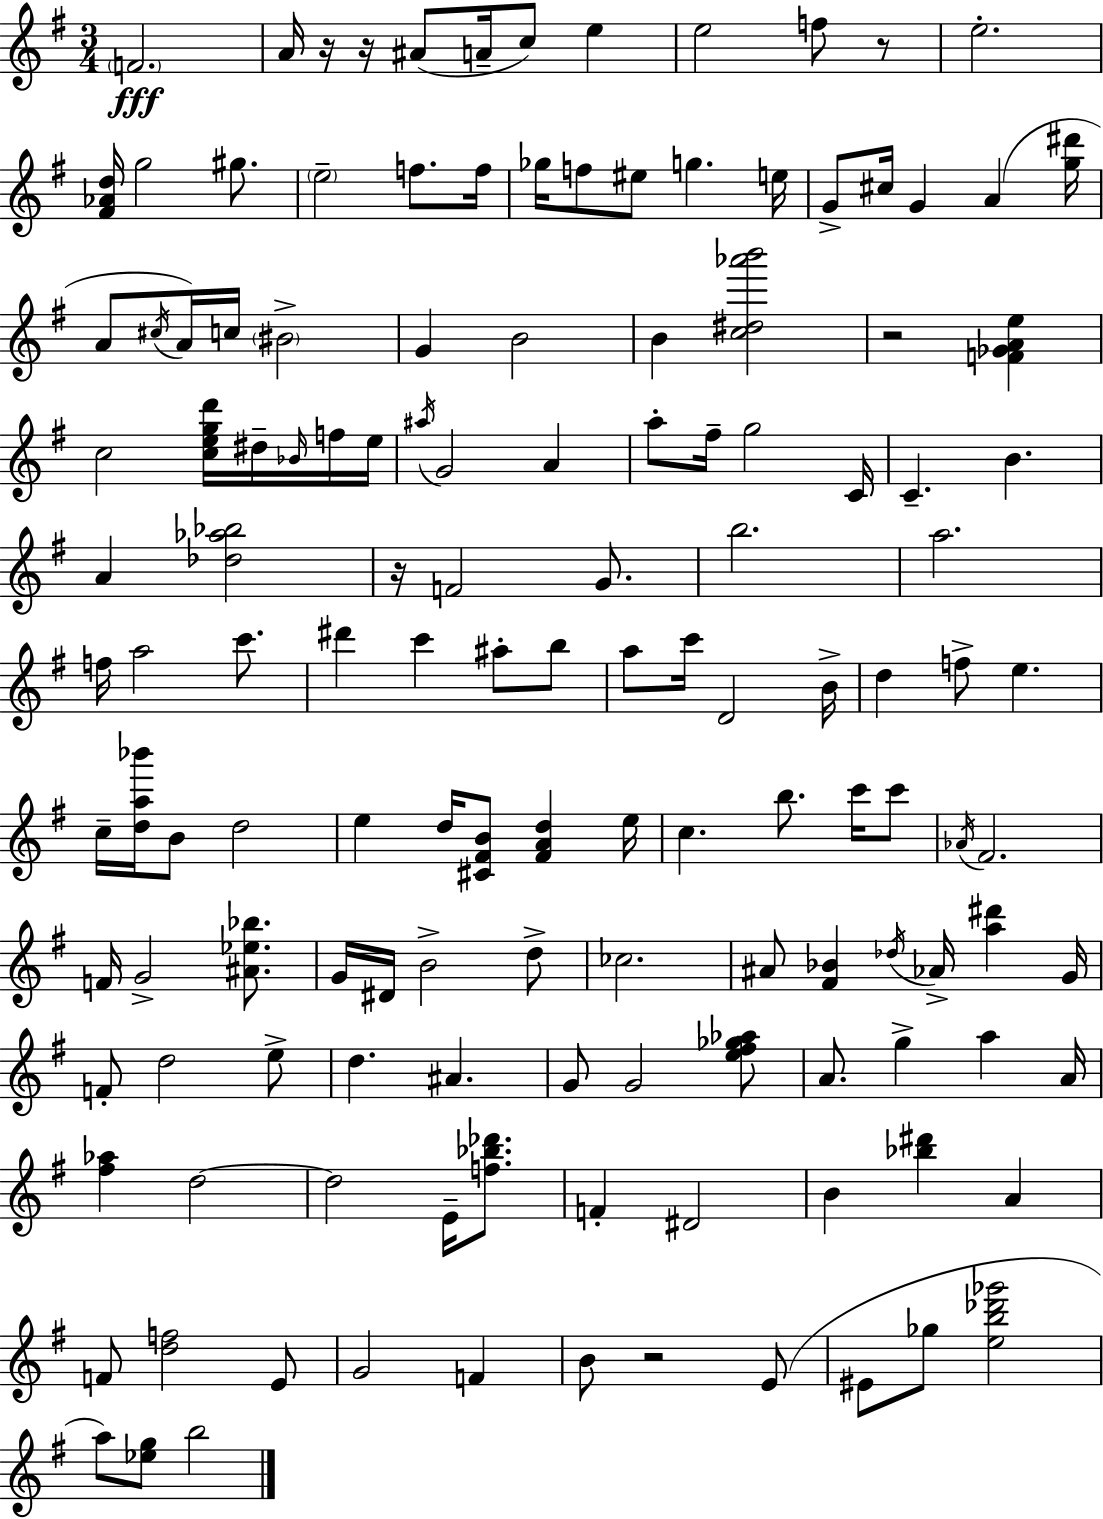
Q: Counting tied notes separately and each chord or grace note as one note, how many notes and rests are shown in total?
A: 140